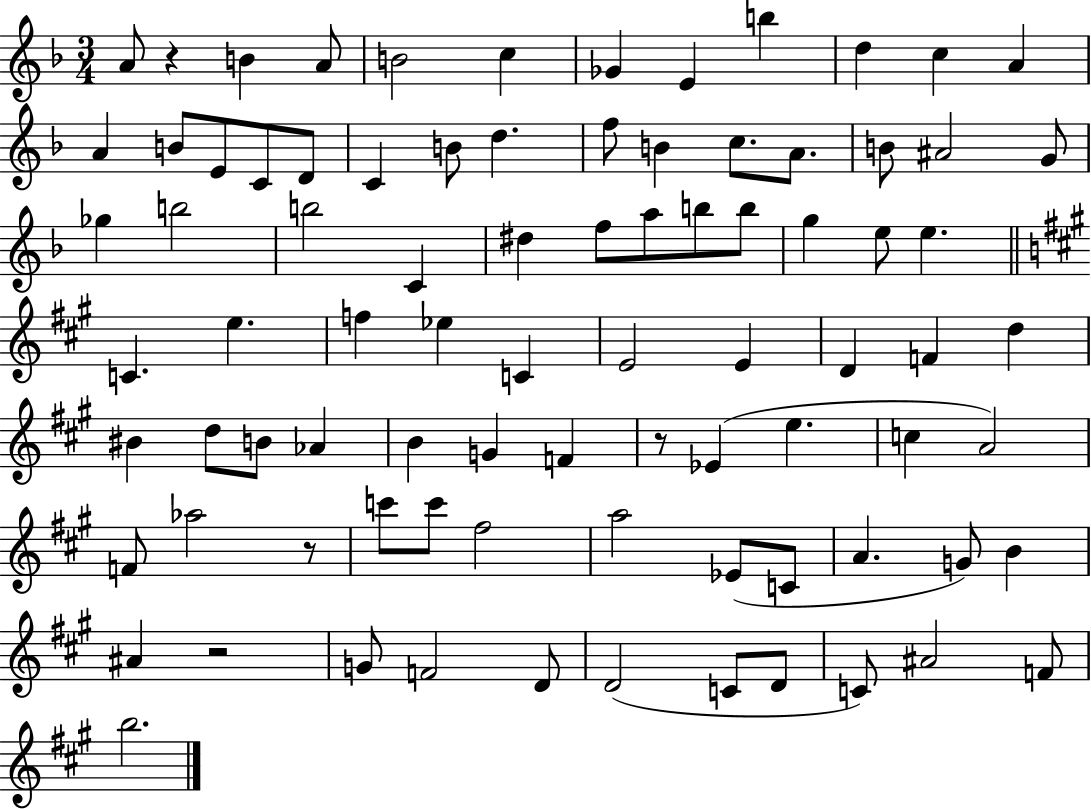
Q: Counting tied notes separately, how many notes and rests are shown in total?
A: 85